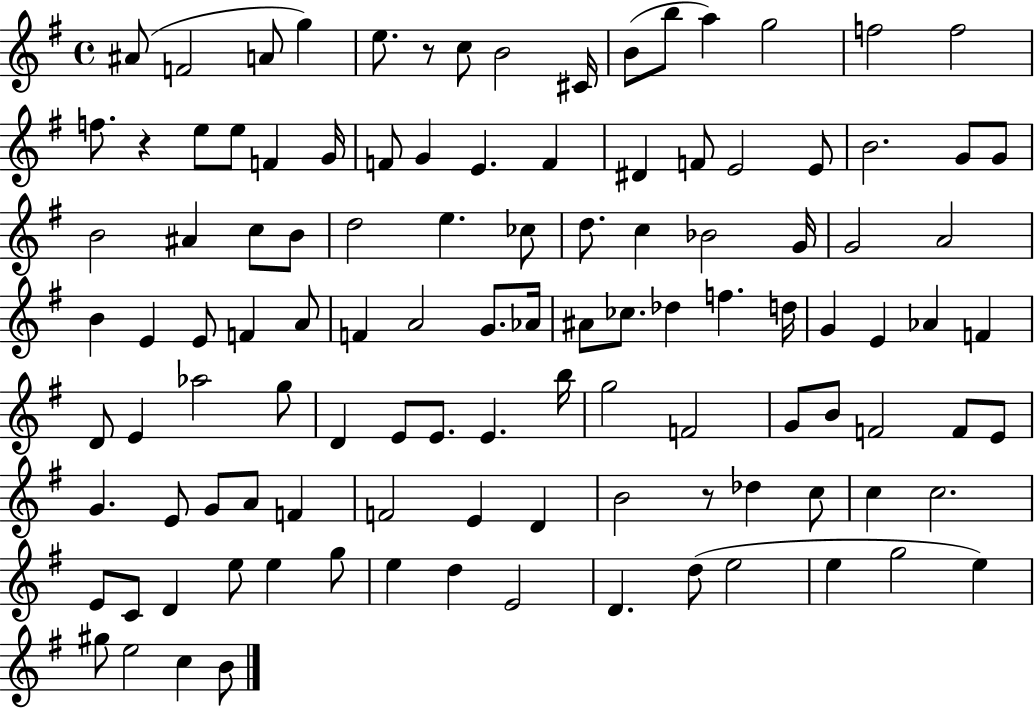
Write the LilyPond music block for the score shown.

{
  \clef treble
  \time 4/4
  \defaultTimeSignature
  \key g \major
  ais'8( f'2 a'8 g''4) | e''8. r8 c''8 b'2 cis'16 | b'8( b''8 a''4) g''2 | f''2 f''2 | \break f''8. r4 e''8 e''8 f'4 g'16 | f'8 g'4 e'4. f'4 | dis'4 f'8 e'2 e'8 | b'2. g'8 g'8 | \break b'2 ais'4 c''8 b'8 | d''2 e''4. ces''8 | d''8. c''4 bes'2 g'16 | g'2 a'2 | \break b'4 e'4 e'8 f'4 a'8 | f'4 a'2 g'8. aes'16 | ais'8 ces''8. des''4 f''4. d''16 | g'4 e'4 aes'4 f'4 | \break d'8 e'4 aes''2 g''8 | d'4 e'8 e'8. e'4. b''16 | g''2 f'2 | g'8 b'8 f'2 f'8 e'8 | \break g'4. e'8 g'8 a'8 f'4 | f'2 e'4 d'4 | b'2 r8 des''4 c''8 | c''4 c''2. | \break e'8 c'8 d'4 e''8 e''4 g''8 | e''4 d''4 e'2 | d'4. d''8( e''2 | e''4 g''2 e''4) | \break gis''8 e''2 c''4 b'8 | \bar "|."
}